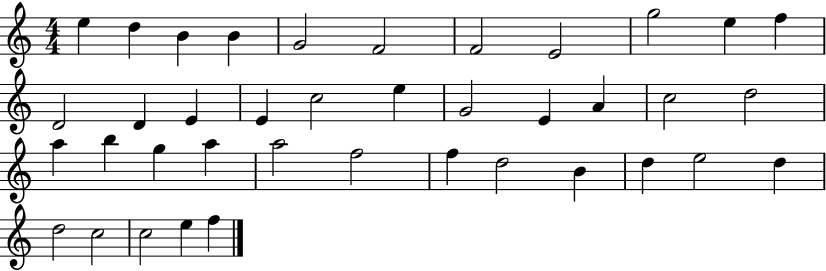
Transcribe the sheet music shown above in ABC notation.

X:1
T:
M:4/4
L:1/8
K:C
e2 d2 B2 B2 | G4 F4 | F4 E4 | g4 e2 f2 |
D4 D2 E2 | E2 c4 e2 | G4 E2 A2 | c4 d4 |
a2 b2 g2 a2 | a4 f4 | f2 d4 B2 | d2 e4 d2 |
d4 c4 | c4 e2 f2 |]